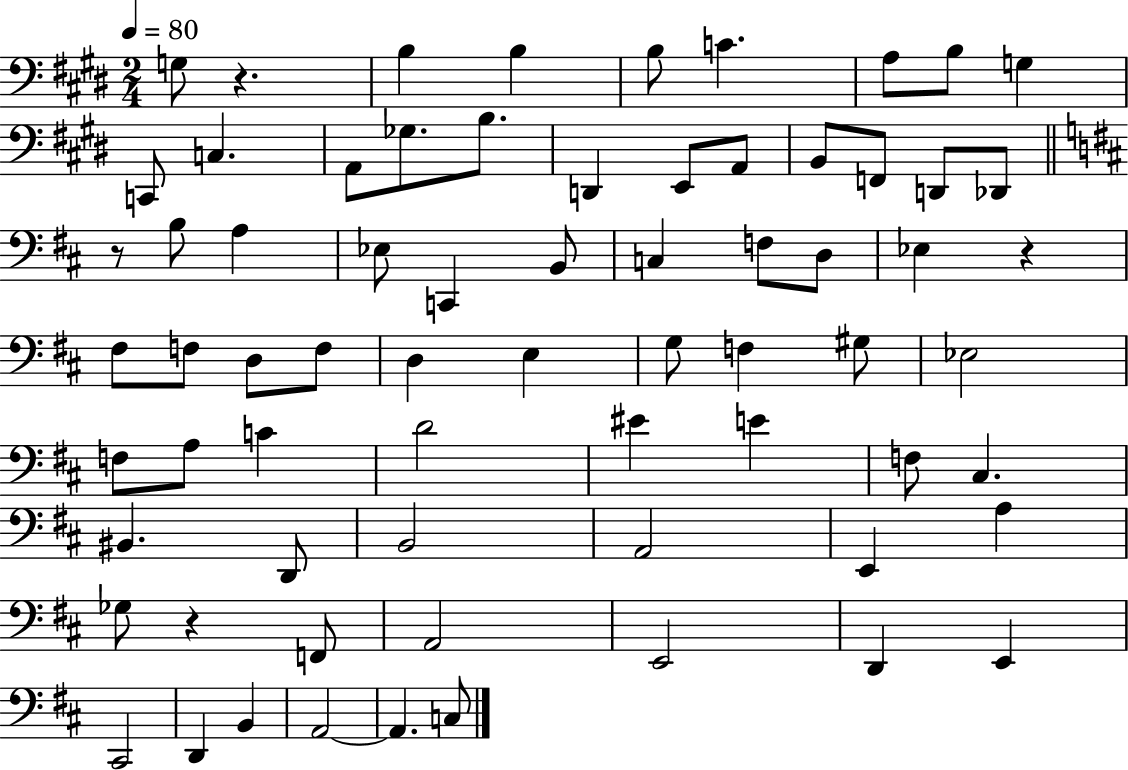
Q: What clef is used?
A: bass